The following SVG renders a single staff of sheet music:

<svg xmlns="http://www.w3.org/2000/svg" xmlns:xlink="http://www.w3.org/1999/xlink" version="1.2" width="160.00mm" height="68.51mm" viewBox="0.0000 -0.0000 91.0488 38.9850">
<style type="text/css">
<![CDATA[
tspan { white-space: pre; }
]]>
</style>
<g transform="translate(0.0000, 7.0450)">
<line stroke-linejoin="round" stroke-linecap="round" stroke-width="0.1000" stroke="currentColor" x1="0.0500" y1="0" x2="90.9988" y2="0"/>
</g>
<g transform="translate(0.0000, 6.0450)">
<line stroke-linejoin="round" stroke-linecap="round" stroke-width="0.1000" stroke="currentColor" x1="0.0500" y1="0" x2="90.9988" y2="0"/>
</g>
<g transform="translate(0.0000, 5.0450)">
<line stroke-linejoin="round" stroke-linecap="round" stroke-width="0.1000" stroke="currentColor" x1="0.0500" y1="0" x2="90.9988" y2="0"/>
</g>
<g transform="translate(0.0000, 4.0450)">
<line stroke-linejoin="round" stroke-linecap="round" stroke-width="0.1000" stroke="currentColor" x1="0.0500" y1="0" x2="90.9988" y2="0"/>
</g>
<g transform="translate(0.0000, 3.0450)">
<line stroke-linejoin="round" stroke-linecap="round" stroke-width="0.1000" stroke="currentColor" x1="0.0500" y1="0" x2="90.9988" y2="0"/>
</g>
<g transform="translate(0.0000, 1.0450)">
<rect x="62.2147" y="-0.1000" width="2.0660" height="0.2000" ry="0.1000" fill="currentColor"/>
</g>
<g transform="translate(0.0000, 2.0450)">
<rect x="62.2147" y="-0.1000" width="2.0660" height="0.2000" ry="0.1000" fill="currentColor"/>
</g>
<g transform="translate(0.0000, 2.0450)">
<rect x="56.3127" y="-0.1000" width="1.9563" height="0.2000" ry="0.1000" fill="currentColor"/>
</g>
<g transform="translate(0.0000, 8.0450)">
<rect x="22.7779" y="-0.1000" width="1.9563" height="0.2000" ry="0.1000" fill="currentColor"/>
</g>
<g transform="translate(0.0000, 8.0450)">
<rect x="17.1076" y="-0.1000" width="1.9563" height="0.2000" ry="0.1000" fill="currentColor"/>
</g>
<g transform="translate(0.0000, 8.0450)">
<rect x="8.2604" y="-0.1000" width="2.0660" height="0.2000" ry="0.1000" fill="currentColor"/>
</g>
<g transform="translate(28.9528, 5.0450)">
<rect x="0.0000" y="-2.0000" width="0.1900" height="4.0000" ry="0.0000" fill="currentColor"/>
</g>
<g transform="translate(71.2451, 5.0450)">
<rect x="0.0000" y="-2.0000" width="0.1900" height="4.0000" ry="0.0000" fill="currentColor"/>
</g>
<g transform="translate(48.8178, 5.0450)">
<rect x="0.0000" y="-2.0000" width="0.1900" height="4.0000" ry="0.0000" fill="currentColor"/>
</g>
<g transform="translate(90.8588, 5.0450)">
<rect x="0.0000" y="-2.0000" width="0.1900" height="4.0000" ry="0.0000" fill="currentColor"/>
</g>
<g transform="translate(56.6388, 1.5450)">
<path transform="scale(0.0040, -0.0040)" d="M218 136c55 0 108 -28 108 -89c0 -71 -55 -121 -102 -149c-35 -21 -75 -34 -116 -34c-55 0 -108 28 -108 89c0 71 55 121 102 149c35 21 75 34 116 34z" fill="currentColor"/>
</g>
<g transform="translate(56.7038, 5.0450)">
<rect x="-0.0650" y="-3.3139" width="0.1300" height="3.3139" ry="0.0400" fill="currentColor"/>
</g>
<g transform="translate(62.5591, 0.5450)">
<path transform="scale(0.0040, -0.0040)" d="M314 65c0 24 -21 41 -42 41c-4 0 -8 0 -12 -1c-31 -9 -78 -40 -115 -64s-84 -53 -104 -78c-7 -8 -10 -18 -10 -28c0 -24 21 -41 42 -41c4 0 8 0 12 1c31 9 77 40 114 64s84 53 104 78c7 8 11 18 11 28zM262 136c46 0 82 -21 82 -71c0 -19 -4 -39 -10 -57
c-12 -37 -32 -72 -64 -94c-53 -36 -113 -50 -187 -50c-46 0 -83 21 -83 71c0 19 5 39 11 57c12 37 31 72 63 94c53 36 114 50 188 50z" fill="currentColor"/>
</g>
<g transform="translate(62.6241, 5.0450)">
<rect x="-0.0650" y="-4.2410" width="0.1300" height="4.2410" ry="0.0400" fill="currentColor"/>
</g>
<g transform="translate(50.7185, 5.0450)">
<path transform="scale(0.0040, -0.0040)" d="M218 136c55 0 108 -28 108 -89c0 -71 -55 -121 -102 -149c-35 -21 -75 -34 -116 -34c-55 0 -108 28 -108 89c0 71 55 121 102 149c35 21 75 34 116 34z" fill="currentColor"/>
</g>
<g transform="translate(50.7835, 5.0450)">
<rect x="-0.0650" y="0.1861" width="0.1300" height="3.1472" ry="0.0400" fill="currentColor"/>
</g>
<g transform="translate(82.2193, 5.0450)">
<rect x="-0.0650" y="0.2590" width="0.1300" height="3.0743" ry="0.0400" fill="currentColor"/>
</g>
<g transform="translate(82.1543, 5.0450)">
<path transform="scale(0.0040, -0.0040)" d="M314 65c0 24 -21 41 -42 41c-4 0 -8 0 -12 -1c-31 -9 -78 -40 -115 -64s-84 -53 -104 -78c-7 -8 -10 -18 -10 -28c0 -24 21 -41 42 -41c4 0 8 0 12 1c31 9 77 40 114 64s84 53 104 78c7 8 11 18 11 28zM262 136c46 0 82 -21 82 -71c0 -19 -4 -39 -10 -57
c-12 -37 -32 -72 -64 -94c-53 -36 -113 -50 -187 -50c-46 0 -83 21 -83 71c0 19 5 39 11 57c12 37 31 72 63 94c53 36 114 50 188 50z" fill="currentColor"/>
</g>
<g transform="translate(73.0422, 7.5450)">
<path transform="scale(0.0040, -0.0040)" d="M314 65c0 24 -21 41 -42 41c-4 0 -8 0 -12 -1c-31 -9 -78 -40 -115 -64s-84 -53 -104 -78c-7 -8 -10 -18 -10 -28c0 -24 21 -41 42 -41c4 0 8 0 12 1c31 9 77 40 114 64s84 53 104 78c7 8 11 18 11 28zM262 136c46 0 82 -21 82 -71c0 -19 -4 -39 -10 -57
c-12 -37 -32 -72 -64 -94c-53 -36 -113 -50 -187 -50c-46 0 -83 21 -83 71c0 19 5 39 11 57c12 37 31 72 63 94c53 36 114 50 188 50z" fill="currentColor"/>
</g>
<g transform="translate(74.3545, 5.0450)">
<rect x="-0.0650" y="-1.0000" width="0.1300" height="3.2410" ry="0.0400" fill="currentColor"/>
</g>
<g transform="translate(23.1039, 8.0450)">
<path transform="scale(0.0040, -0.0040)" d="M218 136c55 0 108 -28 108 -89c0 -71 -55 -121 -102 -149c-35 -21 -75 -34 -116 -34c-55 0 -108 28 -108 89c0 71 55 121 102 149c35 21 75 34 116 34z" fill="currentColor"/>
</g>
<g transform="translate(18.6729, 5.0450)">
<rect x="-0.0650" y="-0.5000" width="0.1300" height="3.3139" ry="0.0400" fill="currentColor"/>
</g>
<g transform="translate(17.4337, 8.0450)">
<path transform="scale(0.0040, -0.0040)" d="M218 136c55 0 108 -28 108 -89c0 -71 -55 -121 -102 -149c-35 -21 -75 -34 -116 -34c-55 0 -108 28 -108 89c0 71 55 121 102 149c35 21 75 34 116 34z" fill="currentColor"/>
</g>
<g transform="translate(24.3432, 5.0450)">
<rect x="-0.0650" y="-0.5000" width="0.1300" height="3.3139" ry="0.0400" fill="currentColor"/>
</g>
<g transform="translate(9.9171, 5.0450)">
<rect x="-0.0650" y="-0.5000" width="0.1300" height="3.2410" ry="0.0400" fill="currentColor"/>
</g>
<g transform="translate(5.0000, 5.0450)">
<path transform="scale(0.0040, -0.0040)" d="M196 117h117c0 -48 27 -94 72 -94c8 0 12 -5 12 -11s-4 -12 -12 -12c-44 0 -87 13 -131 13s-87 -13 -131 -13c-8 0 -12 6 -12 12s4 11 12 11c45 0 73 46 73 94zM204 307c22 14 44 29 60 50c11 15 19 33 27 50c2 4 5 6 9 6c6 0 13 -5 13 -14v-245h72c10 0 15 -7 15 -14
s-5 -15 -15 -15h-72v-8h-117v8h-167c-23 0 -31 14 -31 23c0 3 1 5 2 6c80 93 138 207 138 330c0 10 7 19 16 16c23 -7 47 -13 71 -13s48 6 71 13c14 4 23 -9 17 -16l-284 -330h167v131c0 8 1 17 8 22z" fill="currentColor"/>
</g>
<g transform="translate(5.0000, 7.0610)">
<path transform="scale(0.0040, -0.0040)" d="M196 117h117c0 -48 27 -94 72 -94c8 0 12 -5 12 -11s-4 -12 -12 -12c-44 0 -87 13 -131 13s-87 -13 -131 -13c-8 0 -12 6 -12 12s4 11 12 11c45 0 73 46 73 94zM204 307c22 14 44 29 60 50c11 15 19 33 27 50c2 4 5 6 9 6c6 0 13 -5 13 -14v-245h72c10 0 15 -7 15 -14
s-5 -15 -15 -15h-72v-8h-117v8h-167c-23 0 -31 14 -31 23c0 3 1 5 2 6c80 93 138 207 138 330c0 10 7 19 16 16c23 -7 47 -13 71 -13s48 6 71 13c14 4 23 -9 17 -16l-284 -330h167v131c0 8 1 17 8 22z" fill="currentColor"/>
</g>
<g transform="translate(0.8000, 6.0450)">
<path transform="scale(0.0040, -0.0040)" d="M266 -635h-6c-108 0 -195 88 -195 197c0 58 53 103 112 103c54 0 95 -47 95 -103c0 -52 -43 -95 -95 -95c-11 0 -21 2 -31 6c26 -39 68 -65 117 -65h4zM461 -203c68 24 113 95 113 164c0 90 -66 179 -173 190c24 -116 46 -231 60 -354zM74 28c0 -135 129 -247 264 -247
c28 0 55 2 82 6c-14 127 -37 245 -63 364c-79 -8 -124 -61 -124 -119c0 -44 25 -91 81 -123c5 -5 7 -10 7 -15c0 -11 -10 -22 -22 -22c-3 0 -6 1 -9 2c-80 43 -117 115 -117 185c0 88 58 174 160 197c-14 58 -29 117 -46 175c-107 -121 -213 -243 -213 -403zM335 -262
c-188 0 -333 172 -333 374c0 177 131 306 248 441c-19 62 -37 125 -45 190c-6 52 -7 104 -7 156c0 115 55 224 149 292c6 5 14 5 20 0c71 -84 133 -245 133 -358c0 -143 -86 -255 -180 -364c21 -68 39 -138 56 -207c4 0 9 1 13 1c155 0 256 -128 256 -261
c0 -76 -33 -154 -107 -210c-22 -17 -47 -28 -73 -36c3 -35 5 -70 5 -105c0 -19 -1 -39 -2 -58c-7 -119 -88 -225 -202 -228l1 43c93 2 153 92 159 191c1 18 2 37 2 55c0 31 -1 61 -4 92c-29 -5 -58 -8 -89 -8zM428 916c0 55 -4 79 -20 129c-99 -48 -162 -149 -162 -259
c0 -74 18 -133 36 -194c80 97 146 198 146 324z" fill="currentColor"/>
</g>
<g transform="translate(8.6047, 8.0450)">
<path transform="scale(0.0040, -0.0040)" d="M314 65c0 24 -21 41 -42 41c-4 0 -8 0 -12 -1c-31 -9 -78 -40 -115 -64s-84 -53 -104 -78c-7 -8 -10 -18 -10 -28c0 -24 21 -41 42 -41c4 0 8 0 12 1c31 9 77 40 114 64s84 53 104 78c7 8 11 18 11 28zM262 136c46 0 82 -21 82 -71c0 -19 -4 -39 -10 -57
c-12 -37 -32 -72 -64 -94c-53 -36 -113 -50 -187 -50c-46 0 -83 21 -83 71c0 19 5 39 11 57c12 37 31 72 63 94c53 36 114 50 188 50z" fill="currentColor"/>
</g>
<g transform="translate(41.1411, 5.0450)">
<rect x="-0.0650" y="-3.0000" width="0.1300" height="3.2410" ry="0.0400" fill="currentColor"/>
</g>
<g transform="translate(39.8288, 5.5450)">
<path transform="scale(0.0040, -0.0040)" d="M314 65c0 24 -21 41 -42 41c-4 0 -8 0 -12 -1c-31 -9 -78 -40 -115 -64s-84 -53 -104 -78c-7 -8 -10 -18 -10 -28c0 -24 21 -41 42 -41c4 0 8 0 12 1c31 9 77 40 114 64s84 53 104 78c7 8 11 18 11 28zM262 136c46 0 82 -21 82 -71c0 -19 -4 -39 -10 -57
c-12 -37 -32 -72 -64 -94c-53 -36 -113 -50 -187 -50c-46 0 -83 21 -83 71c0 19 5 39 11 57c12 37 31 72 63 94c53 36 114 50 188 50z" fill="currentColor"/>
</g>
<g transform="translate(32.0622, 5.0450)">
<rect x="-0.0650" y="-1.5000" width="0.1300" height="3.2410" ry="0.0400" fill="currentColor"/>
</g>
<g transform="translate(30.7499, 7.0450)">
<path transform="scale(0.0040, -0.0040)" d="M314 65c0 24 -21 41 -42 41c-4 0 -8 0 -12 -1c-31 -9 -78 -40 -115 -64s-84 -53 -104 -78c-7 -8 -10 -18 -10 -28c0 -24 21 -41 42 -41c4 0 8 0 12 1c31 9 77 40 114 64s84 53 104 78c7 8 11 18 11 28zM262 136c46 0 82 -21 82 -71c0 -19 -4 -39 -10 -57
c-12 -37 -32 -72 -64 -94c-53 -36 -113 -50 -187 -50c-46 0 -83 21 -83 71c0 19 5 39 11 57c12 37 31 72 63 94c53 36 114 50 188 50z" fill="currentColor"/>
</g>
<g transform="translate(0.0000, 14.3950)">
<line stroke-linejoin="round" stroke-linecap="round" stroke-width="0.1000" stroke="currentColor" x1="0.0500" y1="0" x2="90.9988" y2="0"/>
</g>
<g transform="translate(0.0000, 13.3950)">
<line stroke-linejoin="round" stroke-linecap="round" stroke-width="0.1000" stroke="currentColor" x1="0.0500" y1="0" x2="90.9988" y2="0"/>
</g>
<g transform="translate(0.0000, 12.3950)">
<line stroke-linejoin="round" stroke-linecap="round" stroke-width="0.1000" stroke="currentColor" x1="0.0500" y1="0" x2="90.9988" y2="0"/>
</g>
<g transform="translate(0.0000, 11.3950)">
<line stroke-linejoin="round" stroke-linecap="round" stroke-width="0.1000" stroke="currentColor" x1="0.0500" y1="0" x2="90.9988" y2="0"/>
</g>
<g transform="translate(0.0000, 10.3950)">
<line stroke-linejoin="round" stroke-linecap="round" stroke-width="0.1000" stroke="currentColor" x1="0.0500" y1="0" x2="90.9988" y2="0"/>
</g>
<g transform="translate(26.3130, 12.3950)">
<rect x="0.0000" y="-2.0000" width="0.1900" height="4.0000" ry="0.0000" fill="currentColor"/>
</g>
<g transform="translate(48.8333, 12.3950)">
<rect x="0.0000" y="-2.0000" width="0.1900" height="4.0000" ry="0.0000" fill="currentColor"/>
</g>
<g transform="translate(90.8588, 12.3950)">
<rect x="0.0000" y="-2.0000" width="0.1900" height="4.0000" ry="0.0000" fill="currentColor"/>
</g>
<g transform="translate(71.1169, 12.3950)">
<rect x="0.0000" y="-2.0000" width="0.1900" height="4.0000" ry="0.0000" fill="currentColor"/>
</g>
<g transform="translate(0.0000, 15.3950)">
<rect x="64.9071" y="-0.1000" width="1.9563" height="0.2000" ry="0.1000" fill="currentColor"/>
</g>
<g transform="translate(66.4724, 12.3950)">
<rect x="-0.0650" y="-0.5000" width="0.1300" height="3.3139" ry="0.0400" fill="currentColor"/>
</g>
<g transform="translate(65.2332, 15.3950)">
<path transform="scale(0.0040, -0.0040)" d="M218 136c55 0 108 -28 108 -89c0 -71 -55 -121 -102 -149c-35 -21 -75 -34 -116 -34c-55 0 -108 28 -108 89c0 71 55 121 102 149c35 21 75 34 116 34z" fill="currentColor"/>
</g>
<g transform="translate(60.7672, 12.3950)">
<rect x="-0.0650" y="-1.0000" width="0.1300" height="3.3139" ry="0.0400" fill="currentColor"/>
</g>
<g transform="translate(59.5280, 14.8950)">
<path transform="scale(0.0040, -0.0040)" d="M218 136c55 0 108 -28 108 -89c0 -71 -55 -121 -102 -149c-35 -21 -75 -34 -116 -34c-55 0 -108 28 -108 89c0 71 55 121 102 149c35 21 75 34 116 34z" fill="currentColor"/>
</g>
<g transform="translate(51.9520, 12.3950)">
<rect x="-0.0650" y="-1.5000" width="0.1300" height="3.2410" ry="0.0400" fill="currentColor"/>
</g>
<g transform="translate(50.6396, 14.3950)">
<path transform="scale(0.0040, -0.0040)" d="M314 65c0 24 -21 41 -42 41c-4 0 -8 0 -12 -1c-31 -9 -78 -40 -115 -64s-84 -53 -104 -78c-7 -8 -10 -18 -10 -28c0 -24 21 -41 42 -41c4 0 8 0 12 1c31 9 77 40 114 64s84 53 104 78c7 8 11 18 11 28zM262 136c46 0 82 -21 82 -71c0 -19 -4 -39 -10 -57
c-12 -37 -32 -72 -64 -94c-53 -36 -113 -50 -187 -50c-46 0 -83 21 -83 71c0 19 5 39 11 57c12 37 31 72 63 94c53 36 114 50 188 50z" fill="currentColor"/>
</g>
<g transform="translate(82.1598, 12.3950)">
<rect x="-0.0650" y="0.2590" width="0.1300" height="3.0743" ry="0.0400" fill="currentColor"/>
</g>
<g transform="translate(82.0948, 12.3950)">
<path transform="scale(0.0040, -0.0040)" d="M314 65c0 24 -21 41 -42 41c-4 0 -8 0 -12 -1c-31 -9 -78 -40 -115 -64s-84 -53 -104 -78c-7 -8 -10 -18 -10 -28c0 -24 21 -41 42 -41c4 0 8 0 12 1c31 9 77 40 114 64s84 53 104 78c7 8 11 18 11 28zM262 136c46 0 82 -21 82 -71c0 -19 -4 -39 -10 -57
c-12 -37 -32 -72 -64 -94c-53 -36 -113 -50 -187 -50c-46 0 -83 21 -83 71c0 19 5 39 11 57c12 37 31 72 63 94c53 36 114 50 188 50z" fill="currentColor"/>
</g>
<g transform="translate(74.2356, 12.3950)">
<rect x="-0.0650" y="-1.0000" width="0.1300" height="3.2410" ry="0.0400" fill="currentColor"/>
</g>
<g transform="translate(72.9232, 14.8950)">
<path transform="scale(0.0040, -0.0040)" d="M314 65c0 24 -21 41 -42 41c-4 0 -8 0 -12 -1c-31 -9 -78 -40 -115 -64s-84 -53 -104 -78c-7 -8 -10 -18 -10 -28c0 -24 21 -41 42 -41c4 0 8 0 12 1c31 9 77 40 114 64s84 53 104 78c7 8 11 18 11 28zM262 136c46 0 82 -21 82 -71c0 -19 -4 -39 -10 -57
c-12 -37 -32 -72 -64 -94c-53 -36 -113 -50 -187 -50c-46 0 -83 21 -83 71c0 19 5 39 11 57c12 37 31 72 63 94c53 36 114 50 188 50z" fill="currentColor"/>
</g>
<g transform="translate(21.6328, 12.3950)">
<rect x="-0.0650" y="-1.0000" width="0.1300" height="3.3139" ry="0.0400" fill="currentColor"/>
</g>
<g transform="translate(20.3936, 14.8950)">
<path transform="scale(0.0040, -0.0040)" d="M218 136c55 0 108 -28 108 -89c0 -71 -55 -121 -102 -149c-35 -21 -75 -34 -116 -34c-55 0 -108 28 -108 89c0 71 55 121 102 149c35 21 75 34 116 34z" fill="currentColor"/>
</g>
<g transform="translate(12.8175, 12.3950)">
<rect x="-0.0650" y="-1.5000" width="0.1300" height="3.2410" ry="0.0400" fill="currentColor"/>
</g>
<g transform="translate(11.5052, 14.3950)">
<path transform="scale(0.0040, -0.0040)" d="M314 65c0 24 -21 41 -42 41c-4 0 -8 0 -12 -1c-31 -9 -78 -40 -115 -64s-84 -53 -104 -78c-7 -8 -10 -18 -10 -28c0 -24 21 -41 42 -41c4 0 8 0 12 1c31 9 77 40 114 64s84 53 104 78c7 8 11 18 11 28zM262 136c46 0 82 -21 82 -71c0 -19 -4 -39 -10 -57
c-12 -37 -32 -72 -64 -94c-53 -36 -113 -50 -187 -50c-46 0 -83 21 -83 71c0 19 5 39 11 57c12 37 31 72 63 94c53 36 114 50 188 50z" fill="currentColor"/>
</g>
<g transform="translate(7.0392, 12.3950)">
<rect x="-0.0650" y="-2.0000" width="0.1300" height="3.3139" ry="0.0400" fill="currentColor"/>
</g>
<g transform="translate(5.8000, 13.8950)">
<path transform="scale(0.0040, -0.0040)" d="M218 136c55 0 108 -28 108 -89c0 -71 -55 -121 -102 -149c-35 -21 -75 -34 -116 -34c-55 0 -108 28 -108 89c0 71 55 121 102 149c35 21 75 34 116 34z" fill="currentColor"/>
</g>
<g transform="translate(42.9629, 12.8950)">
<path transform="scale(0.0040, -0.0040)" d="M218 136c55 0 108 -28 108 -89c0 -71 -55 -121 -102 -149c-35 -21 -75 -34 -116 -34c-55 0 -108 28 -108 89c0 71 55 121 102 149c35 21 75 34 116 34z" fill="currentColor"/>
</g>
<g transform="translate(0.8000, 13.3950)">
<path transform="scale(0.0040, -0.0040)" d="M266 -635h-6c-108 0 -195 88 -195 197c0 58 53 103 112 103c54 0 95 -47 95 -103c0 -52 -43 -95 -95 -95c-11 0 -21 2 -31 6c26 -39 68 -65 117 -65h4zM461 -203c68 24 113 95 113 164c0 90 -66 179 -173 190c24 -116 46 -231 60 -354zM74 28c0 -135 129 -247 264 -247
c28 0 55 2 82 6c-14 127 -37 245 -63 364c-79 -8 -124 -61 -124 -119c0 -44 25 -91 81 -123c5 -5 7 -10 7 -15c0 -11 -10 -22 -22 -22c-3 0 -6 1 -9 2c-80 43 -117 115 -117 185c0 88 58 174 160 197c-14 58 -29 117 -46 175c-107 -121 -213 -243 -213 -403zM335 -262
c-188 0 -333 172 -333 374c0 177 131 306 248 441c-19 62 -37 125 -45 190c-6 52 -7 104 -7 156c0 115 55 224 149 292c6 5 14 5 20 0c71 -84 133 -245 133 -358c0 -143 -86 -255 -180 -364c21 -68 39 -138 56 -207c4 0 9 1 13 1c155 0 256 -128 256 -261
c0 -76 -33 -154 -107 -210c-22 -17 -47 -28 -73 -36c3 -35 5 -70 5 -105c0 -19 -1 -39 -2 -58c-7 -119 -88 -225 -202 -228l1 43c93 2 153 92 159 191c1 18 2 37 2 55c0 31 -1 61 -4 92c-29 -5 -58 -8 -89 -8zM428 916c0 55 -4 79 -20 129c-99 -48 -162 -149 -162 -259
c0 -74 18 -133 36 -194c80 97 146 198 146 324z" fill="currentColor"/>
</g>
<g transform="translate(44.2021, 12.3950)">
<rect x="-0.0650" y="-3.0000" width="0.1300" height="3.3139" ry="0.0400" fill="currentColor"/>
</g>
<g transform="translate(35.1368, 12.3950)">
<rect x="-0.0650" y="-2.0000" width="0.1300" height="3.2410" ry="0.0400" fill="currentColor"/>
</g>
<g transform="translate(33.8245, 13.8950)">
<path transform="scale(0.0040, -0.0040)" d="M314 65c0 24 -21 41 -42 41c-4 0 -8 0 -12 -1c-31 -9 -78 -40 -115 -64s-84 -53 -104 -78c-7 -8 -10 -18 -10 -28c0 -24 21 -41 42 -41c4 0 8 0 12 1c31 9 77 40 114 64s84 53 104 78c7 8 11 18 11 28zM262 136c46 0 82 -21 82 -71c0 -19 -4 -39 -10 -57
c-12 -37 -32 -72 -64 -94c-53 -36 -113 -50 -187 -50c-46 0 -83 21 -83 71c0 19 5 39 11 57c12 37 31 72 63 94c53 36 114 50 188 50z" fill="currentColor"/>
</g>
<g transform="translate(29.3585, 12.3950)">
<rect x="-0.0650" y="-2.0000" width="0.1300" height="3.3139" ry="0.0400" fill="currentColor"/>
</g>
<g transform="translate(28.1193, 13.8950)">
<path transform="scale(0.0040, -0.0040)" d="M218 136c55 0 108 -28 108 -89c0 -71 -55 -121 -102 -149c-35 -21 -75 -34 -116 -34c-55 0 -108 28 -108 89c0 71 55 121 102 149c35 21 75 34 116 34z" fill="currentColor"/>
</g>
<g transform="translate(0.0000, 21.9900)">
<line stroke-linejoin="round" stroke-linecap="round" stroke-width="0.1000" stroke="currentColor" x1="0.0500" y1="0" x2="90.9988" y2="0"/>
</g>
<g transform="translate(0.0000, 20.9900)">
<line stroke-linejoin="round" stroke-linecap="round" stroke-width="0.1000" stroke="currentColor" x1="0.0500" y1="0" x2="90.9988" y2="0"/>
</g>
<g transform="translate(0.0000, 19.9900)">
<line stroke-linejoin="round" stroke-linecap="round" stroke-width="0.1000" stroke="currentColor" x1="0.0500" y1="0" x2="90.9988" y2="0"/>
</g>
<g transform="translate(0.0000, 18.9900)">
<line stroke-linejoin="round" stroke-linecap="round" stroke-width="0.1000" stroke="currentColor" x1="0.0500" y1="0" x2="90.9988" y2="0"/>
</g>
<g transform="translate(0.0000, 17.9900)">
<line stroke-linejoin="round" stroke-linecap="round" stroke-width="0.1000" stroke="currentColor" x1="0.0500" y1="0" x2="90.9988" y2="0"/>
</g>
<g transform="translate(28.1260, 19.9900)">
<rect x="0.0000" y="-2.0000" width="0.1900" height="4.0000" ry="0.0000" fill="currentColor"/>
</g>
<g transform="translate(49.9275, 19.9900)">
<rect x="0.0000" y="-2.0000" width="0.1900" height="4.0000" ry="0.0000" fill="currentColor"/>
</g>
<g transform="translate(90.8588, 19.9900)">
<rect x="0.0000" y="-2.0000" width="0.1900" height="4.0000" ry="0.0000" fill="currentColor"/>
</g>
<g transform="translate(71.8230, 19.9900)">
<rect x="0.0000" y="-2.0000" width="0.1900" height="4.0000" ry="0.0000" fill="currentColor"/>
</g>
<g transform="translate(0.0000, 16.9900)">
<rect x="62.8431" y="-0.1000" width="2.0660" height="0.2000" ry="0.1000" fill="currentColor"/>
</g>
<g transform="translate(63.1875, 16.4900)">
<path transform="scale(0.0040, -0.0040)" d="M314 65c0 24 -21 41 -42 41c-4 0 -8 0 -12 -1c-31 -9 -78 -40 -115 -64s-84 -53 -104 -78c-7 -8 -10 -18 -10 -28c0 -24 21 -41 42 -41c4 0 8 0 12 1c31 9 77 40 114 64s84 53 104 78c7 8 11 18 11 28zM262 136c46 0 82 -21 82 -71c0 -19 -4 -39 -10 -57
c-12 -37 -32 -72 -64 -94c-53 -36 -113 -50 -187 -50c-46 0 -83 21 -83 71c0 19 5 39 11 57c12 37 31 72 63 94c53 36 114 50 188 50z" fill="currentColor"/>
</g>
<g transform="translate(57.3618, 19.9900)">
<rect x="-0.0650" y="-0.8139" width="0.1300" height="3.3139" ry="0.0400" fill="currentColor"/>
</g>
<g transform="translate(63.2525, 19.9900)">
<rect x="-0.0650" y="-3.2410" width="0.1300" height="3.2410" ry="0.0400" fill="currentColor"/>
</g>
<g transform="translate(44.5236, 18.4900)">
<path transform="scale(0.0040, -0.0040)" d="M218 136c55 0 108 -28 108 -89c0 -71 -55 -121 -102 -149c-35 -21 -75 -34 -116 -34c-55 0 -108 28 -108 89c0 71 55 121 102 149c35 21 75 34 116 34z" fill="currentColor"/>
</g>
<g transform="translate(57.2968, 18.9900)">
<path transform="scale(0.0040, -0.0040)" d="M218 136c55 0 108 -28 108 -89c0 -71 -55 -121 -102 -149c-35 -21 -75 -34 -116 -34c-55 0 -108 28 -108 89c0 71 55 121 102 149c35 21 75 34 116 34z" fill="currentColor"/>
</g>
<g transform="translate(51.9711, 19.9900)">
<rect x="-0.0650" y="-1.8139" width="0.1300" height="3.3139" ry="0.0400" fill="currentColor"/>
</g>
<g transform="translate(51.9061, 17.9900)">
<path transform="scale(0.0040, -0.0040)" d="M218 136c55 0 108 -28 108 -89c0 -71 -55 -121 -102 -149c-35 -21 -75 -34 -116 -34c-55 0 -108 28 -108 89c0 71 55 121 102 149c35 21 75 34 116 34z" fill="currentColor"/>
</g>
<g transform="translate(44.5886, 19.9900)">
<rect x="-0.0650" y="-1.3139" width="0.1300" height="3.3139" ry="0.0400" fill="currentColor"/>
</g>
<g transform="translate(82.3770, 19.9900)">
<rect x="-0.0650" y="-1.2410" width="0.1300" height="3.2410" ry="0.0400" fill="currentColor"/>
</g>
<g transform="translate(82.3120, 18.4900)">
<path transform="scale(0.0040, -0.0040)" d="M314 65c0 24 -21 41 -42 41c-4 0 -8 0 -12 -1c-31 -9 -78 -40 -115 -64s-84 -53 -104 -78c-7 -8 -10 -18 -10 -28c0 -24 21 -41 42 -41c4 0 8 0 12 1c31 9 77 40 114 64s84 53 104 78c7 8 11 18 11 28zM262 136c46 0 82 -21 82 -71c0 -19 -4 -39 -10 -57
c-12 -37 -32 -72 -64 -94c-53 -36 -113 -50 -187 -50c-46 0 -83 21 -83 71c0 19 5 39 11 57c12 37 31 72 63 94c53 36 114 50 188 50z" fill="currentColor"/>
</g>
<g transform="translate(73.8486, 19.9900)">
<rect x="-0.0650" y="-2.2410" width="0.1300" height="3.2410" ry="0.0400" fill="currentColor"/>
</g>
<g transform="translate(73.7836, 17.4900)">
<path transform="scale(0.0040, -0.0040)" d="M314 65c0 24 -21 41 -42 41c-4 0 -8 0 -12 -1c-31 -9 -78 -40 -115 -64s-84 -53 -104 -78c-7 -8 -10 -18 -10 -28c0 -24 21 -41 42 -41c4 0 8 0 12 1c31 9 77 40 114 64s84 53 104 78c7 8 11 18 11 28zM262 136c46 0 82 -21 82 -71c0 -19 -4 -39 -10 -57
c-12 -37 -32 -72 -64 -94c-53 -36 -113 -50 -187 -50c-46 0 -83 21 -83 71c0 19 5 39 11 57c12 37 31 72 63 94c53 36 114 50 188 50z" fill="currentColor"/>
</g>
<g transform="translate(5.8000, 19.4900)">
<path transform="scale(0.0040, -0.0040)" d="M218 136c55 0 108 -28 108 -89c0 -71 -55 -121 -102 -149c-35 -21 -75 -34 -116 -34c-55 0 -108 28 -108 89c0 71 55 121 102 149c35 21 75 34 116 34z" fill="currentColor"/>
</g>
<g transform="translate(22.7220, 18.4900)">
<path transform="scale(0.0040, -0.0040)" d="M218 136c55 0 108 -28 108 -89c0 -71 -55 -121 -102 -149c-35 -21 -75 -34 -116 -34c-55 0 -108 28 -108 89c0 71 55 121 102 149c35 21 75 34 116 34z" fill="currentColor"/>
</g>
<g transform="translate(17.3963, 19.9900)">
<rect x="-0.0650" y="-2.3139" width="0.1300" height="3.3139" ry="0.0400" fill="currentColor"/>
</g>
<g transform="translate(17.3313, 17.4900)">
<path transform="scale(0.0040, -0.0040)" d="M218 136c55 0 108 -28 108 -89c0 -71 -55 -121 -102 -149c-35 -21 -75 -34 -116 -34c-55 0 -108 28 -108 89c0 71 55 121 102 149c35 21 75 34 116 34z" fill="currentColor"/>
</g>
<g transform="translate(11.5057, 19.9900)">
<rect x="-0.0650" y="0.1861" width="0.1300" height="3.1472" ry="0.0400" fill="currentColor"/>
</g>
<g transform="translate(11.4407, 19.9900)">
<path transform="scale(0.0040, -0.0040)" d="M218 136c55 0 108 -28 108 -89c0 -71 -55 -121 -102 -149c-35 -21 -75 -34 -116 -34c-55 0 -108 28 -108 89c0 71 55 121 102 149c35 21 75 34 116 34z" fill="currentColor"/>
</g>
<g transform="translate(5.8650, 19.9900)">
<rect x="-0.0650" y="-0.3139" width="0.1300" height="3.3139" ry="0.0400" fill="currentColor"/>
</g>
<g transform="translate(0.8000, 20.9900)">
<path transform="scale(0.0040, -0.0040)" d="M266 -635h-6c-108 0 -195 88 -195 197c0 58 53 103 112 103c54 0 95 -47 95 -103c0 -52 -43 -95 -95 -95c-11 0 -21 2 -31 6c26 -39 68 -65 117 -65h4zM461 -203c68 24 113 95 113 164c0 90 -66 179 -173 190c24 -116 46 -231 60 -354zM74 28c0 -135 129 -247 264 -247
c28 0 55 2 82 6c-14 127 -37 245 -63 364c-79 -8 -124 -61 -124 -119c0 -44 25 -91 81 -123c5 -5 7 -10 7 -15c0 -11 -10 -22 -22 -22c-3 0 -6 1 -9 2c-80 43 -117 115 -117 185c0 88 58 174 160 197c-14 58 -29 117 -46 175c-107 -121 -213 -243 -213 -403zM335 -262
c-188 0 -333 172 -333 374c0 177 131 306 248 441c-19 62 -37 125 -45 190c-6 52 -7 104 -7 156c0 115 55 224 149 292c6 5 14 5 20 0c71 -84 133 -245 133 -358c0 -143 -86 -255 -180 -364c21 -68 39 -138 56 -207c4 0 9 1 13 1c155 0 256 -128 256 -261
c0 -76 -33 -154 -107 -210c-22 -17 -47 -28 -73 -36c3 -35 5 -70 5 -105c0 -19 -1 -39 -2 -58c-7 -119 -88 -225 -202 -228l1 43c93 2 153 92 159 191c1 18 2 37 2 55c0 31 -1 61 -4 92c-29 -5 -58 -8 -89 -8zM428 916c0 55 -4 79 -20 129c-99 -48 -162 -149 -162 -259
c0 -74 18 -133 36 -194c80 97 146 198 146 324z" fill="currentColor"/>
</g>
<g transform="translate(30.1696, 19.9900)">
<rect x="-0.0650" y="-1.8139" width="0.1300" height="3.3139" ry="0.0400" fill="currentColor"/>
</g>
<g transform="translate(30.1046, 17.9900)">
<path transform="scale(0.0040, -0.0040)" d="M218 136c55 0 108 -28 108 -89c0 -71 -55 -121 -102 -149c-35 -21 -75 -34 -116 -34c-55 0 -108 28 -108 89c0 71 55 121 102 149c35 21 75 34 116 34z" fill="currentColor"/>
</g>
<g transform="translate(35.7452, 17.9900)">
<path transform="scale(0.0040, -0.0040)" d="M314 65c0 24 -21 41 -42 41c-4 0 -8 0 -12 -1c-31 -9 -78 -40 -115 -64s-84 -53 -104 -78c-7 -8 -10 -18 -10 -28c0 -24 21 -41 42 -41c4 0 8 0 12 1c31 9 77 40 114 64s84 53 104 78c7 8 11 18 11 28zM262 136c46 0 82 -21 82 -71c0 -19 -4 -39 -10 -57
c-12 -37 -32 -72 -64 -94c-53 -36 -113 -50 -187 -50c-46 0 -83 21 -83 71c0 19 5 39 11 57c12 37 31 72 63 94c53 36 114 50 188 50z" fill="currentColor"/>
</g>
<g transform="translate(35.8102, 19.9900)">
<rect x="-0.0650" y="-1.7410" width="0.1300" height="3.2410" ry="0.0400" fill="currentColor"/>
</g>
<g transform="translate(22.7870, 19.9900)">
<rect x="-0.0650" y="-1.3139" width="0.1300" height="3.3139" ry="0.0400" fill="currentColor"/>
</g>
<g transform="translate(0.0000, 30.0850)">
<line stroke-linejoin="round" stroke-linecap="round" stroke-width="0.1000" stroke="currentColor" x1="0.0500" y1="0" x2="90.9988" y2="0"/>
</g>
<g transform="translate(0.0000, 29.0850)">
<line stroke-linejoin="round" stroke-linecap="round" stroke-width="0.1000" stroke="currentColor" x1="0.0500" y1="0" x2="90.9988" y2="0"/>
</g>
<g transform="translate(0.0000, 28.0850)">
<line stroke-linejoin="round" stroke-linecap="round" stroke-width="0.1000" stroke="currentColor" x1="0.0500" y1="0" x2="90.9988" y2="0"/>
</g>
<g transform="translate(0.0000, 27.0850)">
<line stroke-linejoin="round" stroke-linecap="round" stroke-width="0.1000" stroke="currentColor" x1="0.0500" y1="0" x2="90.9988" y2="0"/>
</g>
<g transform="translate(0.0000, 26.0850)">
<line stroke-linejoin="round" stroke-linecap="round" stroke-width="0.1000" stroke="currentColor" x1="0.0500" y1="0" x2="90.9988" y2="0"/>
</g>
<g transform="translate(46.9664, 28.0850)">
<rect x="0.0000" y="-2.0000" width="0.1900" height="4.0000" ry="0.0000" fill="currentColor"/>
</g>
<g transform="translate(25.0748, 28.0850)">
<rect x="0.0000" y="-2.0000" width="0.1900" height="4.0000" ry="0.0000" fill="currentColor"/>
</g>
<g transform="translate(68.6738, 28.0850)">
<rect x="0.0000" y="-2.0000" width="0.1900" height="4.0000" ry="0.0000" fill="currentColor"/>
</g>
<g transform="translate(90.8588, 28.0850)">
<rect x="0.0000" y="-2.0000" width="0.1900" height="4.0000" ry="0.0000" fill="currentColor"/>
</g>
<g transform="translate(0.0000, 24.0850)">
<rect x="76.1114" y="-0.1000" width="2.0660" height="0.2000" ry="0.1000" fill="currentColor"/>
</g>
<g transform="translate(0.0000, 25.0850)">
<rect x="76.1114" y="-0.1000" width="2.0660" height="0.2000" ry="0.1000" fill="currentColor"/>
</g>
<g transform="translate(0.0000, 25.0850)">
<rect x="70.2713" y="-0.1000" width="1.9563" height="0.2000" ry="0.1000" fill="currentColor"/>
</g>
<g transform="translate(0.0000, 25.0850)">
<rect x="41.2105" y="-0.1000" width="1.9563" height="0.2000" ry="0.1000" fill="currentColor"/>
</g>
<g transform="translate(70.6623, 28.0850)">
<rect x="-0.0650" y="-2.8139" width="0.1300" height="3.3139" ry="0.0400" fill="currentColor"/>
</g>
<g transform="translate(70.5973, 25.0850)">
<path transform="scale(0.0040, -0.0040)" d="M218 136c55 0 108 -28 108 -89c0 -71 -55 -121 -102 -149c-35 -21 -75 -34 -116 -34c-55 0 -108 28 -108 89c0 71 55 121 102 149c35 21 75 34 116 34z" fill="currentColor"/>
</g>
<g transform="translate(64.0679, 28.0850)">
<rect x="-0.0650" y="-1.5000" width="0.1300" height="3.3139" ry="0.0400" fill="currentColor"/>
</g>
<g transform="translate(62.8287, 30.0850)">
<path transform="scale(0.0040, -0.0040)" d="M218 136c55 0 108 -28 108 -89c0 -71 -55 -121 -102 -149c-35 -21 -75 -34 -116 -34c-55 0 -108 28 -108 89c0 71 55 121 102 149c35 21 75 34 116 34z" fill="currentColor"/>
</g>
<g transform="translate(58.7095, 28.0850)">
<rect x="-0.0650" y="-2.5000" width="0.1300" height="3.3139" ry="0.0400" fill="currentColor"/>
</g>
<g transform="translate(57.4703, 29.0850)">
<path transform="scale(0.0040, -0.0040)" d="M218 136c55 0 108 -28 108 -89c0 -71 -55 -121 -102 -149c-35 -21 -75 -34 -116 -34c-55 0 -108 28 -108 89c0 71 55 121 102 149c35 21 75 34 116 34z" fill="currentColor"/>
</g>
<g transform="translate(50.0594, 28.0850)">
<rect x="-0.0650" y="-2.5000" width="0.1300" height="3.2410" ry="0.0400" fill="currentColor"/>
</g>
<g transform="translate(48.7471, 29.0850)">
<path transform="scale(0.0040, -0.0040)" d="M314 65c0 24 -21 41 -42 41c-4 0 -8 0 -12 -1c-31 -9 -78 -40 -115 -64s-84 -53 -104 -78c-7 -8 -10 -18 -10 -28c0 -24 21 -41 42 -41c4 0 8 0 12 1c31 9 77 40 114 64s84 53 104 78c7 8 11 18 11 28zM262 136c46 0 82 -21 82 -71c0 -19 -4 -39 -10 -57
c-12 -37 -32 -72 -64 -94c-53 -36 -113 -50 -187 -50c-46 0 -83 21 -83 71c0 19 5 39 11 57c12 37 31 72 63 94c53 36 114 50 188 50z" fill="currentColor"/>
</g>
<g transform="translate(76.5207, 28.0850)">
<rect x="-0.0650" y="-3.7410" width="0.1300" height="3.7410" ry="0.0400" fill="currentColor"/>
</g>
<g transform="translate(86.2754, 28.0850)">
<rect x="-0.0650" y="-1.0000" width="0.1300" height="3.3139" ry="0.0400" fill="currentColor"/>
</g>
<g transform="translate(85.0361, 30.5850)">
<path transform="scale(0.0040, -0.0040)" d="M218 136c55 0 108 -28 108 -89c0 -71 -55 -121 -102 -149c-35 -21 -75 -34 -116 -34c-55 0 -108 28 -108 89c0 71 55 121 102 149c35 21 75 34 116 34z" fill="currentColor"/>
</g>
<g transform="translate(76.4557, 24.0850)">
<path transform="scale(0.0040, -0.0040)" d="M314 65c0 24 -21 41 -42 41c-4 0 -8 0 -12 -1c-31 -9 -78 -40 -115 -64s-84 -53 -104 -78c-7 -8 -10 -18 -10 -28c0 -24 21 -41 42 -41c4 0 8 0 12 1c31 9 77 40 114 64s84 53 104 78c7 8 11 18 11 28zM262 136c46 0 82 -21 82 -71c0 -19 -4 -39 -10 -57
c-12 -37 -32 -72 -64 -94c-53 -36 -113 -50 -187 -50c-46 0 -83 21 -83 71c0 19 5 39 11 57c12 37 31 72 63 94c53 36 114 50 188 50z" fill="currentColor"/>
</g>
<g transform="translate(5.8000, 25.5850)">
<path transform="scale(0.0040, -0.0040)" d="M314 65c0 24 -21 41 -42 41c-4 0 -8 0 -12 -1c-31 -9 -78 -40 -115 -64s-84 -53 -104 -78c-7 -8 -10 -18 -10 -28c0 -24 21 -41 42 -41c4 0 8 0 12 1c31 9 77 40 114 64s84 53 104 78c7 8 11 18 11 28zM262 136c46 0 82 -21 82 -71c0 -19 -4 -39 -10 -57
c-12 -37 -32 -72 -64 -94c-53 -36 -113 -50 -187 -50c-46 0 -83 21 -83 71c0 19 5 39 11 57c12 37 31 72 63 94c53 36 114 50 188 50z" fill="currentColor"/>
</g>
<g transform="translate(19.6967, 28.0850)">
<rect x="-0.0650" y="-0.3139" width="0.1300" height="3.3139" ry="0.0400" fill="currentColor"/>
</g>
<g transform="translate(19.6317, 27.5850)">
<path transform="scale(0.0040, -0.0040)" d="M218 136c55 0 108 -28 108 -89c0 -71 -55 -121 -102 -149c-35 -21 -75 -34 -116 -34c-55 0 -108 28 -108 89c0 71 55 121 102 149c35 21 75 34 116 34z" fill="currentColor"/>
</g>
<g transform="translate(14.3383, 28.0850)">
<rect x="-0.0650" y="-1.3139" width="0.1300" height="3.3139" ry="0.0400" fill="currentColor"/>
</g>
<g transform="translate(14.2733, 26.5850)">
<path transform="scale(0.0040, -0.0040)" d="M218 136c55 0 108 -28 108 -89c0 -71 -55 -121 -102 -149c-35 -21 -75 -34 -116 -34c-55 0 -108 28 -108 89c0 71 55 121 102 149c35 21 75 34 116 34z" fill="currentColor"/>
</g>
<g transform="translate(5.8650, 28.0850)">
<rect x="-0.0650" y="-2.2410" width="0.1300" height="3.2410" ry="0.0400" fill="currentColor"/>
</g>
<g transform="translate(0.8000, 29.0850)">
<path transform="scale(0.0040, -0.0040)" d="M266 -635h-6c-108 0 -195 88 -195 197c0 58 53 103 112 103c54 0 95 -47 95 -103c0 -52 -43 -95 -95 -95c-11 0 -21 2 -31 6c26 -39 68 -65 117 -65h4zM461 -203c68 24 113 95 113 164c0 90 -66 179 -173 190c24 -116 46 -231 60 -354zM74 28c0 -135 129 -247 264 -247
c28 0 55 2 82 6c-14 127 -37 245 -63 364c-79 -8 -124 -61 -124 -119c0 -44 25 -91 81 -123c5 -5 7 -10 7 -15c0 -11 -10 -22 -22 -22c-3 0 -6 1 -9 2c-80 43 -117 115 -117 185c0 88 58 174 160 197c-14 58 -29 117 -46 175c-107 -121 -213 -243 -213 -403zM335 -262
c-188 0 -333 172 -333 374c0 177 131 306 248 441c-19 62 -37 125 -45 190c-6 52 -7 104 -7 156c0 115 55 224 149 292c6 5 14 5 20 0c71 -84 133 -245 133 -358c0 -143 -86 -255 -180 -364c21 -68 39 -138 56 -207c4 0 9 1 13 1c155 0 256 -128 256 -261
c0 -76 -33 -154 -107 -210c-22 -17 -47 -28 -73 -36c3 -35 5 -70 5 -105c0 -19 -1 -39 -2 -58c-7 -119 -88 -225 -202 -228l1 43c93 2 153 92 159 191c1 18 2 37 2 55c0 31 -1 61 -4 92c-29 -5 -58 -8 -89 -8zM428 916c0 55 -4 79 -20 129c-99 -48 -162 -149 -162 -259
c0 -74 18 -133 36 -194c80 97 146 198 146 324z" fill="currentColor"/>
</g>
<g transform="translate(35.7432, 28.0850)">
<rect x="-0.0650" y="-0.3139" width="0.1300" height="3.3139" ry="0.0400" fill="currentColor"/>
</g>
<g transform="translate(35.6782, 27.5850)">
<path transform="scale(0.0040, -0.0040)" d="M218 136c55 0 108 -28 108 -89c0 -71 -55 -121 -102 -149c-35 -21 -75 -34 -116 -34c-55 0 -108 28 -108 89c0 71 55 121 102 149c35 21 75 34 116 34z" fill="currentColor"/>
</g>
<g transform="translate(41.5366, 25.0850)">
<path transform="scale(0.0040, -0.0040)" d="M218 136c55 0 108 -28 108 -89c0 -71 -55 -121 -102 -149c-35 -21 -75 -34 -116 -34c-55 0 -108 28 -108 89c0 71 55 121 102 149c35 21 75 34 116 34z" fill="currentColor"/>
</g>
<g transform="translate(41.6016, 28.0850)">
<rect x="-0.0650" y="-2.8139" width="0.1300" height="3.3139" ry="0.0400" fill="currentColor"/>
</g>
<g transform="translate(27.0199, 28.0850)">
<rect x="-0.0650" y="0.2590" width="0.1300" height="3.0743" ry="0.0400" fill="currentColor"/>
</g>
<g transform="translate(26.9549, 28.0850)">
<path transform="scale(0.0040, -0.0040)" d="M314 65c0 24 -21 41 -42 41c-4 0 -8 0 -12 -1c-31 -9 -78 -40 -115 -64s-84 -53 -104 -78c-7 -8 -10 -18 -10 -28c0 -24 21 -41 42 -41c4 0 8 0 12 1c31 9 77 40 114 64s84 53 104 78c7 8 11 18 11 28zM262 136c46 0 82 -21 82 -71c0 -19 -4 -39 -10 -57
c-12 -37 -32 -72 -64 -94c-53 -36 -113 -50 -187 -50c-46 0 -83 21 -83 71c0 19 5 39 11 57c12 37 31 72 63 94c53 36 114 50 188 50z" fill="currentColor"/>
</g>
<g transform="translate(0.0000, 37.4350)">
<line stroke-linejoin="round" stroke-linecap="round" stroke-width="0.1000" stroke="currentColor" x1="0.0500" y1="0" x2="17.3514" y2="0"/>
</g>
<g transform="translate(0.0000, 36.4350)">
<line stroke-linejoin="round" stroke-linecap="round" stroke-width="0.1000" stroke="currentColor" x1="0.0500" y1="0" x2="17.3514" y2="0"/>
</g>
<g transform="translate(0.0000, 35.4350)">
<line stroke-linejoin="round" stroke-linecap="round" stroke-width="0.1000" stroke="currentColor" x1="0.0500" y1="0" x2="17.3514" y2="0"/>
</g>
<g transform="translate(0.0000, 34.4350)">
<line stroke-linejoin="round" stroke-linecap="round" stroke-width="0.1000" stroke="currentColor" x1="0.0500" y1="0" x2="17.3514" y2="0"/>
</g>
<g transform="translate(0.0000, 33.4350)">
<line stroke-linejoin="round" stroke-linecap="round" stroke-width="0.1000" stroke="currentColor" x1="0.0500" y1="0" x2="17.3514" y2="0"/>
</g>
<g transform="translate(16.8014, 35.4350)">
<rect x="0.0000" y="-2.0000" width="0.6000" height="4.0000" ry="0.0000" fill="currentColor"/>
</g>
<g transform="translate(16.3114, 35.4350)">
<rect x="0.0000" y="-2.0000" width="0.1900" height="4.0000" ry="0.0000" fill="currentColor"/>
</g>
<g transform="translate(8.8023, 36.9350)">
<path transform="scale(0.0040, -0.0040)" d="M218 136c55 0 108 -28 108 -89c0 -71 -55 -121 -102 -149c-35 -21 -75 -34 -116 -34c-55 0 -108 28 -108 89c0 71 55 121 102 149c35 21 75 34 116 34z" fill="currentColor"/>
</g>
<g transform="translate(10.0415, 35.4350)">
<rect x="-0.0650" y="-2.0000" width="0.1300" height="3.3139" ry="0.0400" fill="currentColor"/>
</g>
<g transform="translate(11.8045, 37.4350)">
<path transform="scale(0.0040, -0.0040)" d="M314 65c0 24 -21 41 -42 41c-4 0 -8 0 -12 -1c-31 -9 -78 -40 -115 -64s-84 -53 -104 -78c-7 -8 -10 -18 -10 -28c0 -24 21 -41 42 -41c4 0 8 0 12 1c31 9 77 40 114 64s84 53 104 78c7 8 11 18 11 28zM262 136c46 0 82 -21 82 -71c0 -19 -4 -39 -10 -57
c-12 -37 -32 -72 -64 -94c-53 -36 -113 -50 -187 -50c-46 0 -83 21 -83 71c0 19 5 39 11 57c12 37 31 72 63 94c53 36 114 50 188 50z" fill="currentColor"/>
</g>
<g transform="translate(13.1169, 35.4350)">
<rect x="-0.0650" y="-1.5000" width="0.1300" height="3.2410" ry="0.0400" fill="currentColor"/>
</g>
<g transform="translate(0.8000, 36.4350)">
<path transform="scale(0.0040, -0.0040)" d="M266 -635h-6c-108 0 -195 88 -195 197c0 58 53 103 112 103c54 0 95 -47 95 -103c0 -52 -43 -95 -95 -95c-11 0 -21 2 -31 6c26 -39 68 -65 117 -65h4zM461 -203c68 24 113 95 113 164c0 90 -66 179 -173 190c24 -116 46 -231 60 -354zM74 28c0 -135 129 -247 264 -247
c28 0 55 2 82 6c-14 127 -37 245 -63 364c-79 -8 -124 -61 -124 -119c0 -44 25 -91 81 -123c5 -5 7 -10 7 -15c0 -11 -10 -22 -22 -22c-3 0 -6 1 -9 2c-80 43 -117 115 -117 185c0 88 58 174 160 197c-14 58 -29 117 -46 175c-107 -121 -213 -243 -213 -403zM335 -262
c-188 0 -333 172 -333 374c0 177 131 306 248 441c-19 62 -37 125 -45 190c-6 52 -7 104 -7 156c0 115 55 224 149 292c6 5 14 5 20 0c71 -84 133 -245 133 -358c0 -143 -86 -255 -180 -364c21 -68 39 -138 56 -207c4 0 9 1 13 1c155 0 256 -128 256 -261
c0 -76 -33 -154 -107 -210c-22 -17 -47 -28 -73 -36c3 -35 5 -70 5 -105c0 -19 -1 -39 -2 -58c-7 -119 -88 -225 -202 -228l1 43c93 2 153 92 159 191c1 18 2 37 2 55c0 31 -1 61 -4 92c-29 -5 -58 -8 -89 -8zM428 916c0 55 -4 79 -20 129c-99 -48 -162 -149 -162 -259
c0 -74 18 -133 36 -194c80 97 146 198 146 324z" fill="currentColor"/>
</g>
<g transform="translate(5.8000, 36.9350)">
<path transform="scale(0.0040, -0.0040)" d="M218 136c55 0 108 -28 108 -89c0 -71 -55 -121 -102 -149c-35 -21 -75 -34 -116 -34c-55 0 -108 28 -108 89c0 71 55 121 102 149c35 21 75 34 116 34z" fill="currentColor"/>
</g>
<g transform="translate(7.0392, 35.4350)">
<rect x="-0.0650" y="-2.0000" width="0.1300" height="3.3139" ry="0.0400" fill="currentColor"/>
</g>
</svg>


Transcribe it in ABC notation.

X:1
T:
M:4/4
L:1/8
K:C
C4 C2 C2 | E4 A4 | B2 b2 d'4 | D4 B4 |
F2 E4 D2 | F2 F4 A2 | E4 D2 C2 | D4 B4 |
c2 B2 g2 e2 | f2 f4 e2 | f2 d2 b4 | g4 e4 |
g4 e2 c2 | B4 c2 a2 | G4 G2 E2 | a2 c'4 D2 |
F2 F2 E4 |]